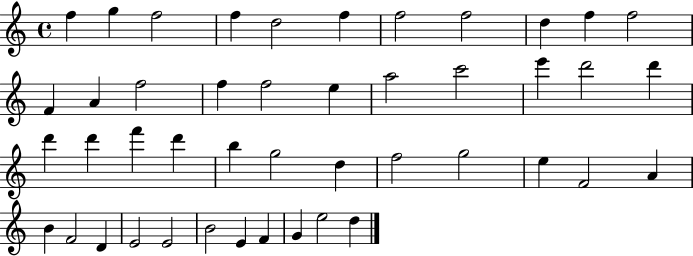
X:1
T:
M:C
L:1/8
K:C
f2 g2 f4 | f2 d4 f2 | f4 f4 | d2 f2 f4 |
F2 A2 f4 | f2 f4 e2 | a4 c'4 | e'2 d'4 d'2 |
d'2 d'2 f'2 d'2 | b2 g4 d2 | f4 g4 | e2 F4 A2 |
B2 F4 D2 | E4 E4 | B4 E2 F2 | G2 e4 d2 |]